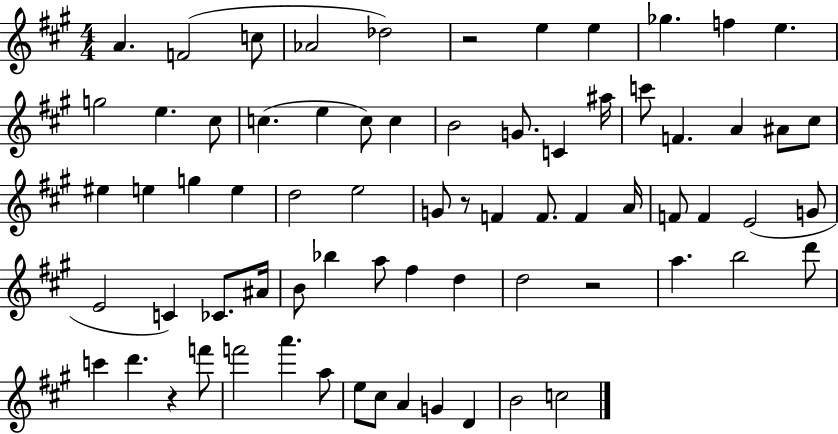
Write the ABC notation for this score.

X:1
T:
M:4/4
L:1/8
K:A
A3 (=F4 =c | _A4 _d4) | z4 e2 e2 | _g3 =f2 e3 |
=g4 e3 c | (=c3 e2 =c) =c2 | B4 =G3/2 =C2 ^a/2 | =c' =F3 A2 ^A ^c |
^e2 =e2 =g2 =e2 | d4 e4 | =G z =F2 =F3/2 =F2 A/2 | =F =F2 (E4 =G |
E4 =C2) _C3/2 ^A/2 | B _b2 a f2 d2 | d4 z4 | a3 b4 d' |
=c'2 d'3 z2 =f' | =f'4 a'3 a | e c A2 =G2 D2 | B4 =c4 |]